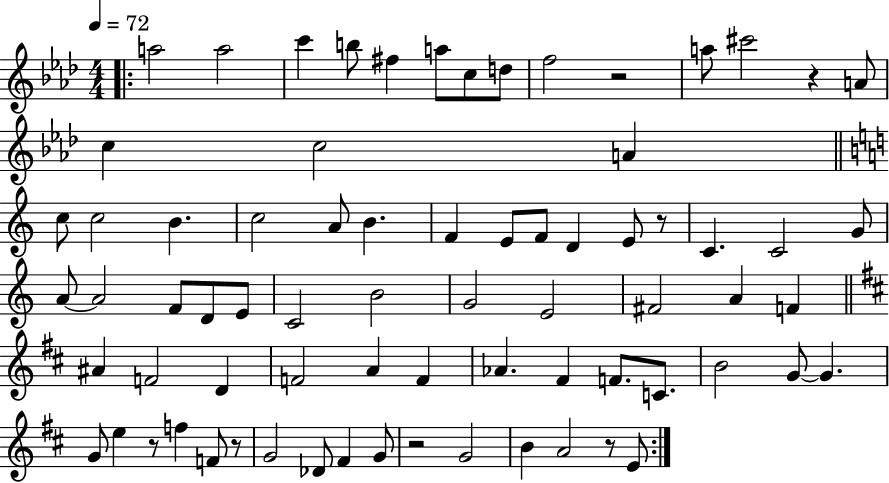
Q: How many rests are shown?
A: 7